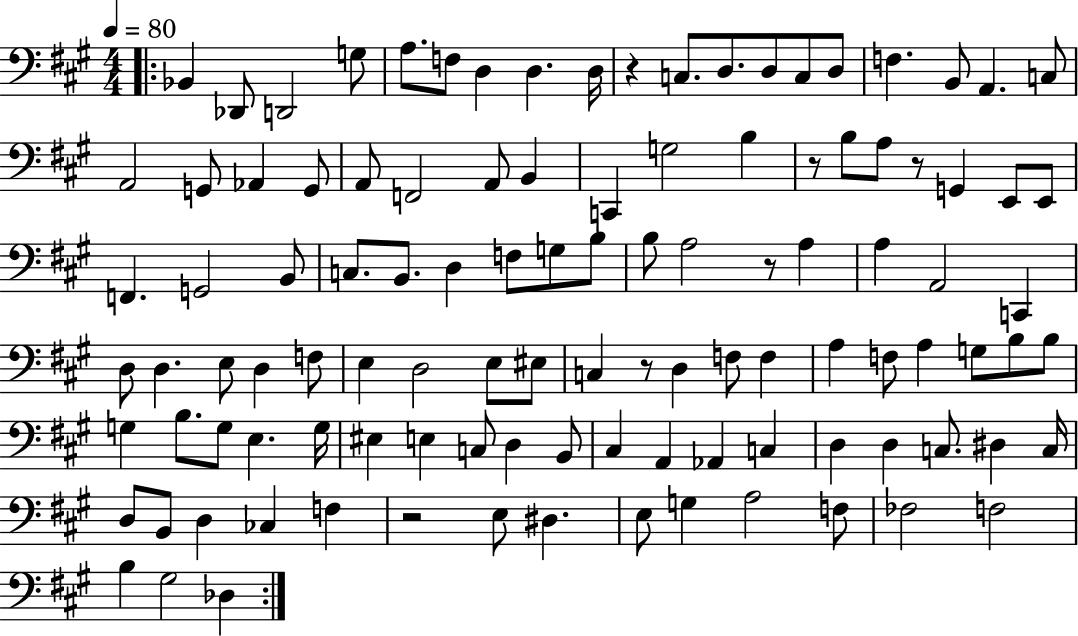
X:1
T:
M:4/4
L:1/8
Q:1/4=80
K:A clef=bass
|: _B,,2 _D,, =D,,4 =G, | A,3/2 =F, D,2 D,3 D,/2 | z2 =C,3/2 D,3/2 D, =C, D, | =F,3 B,, A,,3 =C, |
A,,4 =G,, _A,,2 =G,, | A,, =F,,4 A,, B,,2 | =C,,2 =G,4 B,2 | z B, A, z =G,,2 E,, E,, |
=F,,3 =G,,4 B,, | =C,3/2 B,,3/2 D,2 =F, =G, B, | B, A,4 z A,2 | A,2 A,,4 =C,,2 |
D, D,3 E, D,2 =F, | E,2 D,4 E, ^E, | =C,2 z D,2 =F, =F,2 | A,2 =F, A,2 =G, B, B, |
=G,2 B,3/2 =G, E,3 =G,/2 | ^E,2 =E,2 =C, D,2 B,, | C,2 A,,2 _A,,2 =C,2 | D,2 D,2 =C,3/2 ^D,2 =C,/2 |
D, B,, D,2 _C,2 =F,2 | z4 E, ^D,3 | E, =G,2 A,4 =F, | _F,4 =F,4 |
B,2 G,4 _D,2 :|